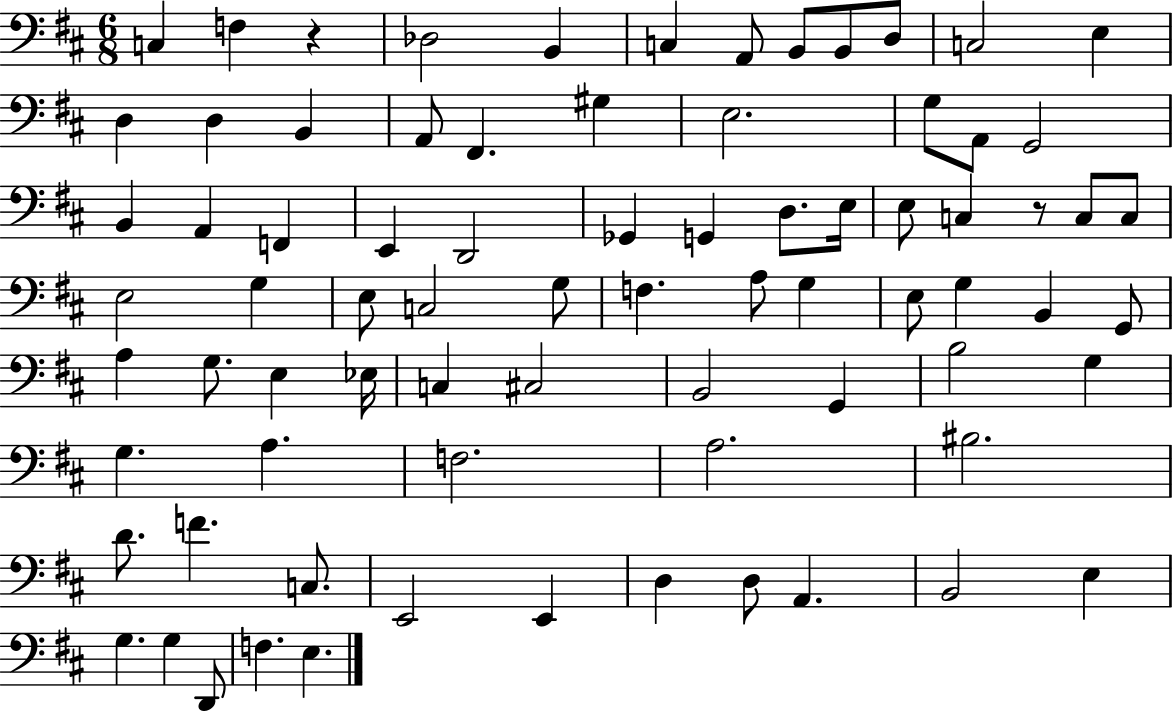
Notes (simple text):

C3/q F3/q R/q Db3/h B2/q C3/q A2/e B2/e B2/e D3/e C3/h E3/q D3/q D3/q B2/q A2/e F#2/q. G#3/q E3/h. G3/e A2/e G2/h B2/q A2/q F2/q E2/q D2/h Gb2/q G2/q D3/e. E3/s E3/e C3/q R/e C3/e C3/e E3/h G3/q E3/e C3/h G3/e F3/q. A3/e G3/q E3/e G3/q B2/q G2/e A3/q G3/e. E3/q Eb3/s C3/q C#3/h B2/h G2/q B3/h G3/q G3/q. A3/q. F3/h. A3/h. B#3/h. D4/e. F4/q. C3/e. E2/h E2/q D3/q D3/e A2/q. B2/h E3/q G3/q. G3/q D2/e F3/q. E3/q.